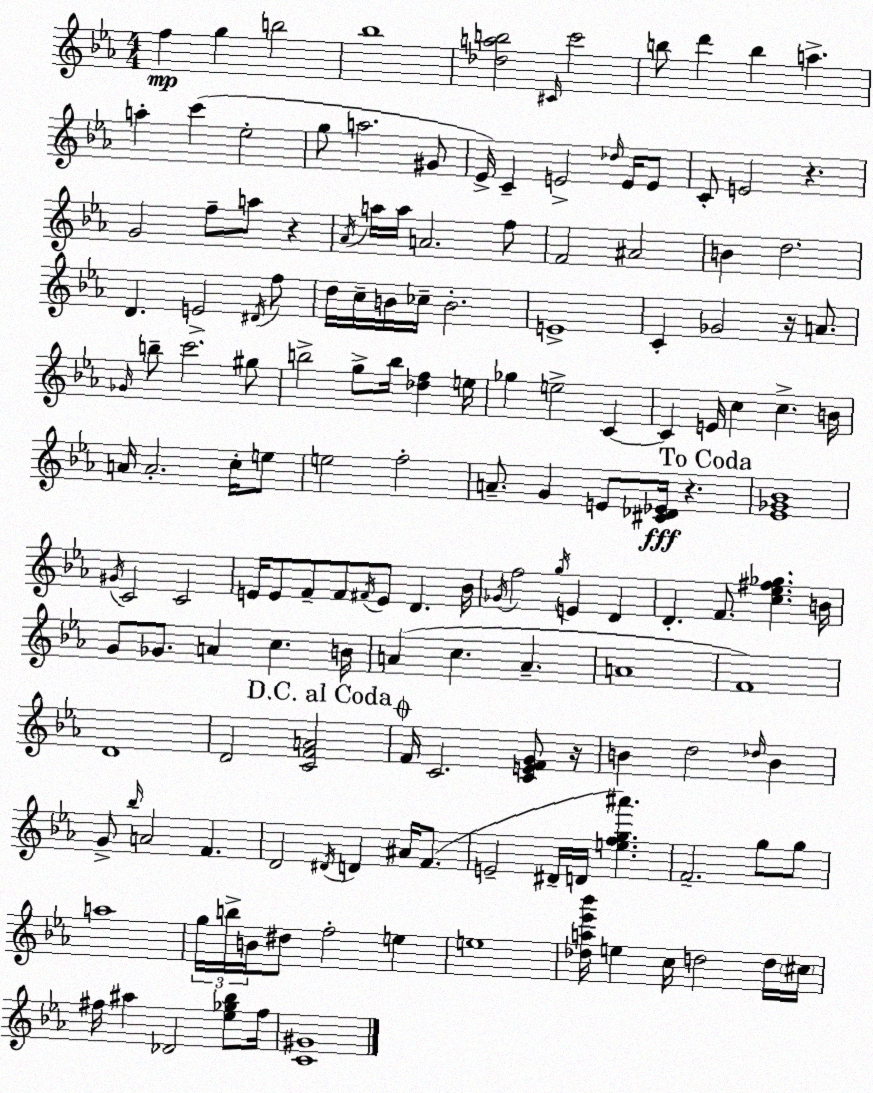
X:1
T:
M:4/4
L:1/8
K:Cm
!mp!f2 g2 =b4 | b8 | [_d=a=b]4 {^C/2} =c'4 | =b d'2 =b2 !accent!=a3 |
.=a2 (c'2 .e4 | g =a6 ^G | !accent!E/2) !tenuto!C2 !accent!=E4 {_d/2} =E/2 =E | .C =E4 z3 |
G4 !tenuto!f =a z2 | {/A/2} =a/2 =a/2 =A6 f | F4 ^A4 | =B2 d6 |
D3 !accent!=E4 {/^D/2} f | d/2 !tenuto!c/2 =B/2 !tenuto!_c/2 .=B6 | !accent!=E8 | .C2 _G4 z/2 =A3/2 |
{_G/2} !tenuto!=b c'6 ^g | !accent!=b4 !accent!g =b/2 [_df]2 =e/2 | _g2 !accent!=e4 C2- | C2 =E/2 c2 !accent!c3 =B/2 |
=A/2 .=A6 .c/2 =e | =e4 .f4 | !tenuto!=A3/2 G2 =E !fff![^C_D_E]/2 z3 "^To Coda"| [E_GB]8 |
{/^G/2} C4 C4 | =E/2 =E !tenuto!F F {/^F/2} =E D3 B/2 | {/_G/2} f4 {/=g/2} =E2 D2 | .D3 F3/2 [ce^f_g]3 =B/2 |
G _G3/2 =A2 c3 =B/2 | (=A2 c3 !tenuto!=A3 | =A8 | F8) |
D8 | D4 [CF=A]4 "^D.C. al Coda"| !coda!F/2 C6 [C=EFG] z/2 | =B2 d4 {_d/2} =B2 |
!accent!G {b/2} =A4 F3 | D4 {/^D/2} =D2 ^A/2 (F3/2 | !tenuto!=E4 !tenuto!^D/2 =D/2 [=efg^a']3) | !tenuto!F6 g g |
=a8 | (3g/2 !accent!=b/2 =B/2 ^d .f4 =e2 | =e8 | [_d=ae'b']/2 =e2 c/2 =d4 =d/2 ^c/2 |
^f/2 ^a2 _D4 [e_gb] ^f/2 | [C^G]8 |]